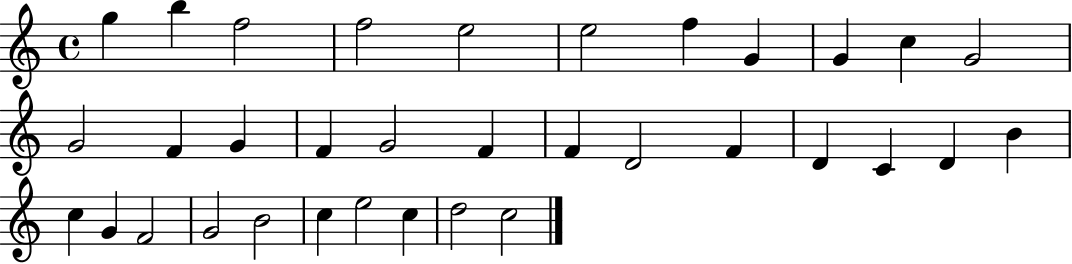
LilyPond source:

{
  \clef treble
  \time 4/4
  \defaultTimeSignature
  \key c \major
  g''4 b''4 f''2 | f''2 e''2 | e''2 f''4 g'4 | g'4 c''4 g'2 | \break g'2 f'4 g'4 | f'4 g'2 f'4 | f'4 d'2 f'4 | d'4 c'4 d'4 b'4 | \break c''4 g'4 f'2 | g'2 b'2 | c''4 e''2 c''4 | d''2 c''2 | \break \bar "|."
}